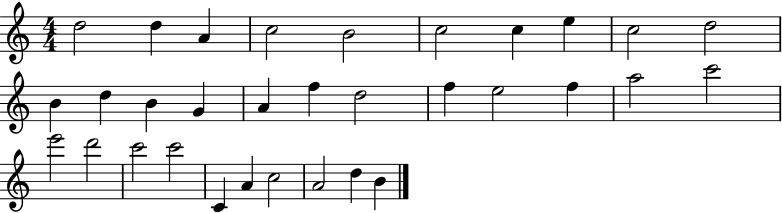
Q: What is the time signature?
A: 4/4